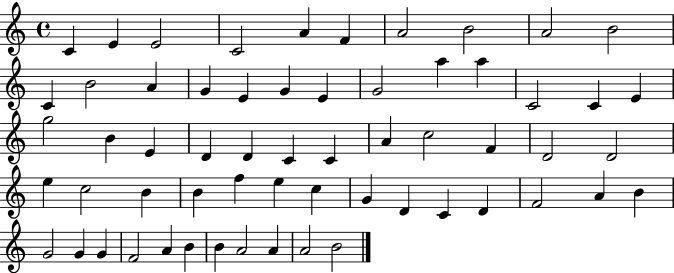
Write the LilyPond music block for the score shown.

{
  \clef treble
  \time 4/4
  \defaultTimeSignature
  \key c \major
  c'4 e'4 e'2 | c'2 a'4 f'4 | a'2 b'2 | a'2 b'2 | \break c'4 b'2 a'4 | g'4 e'4 g'4 e'4 | g'2 a''4 a''4 | c'2 c'4 e'4 | \break g''2 b'4 e'4 | d'4 d'4 c'4 c'4 | a'4 c''2 f'4 | d'2 d'2 | \break e''4 c''2 b'4 | b'4 f''4 e''4 c''4 | g'4 d'4 c'4 d'4 | f'2 a'4 b'4 | \break g'2 g'4 g'4 | f'2 a'4 b'4 | b'4 a'2 a'4 | a'2 b'2 | \break \bar "|."
}